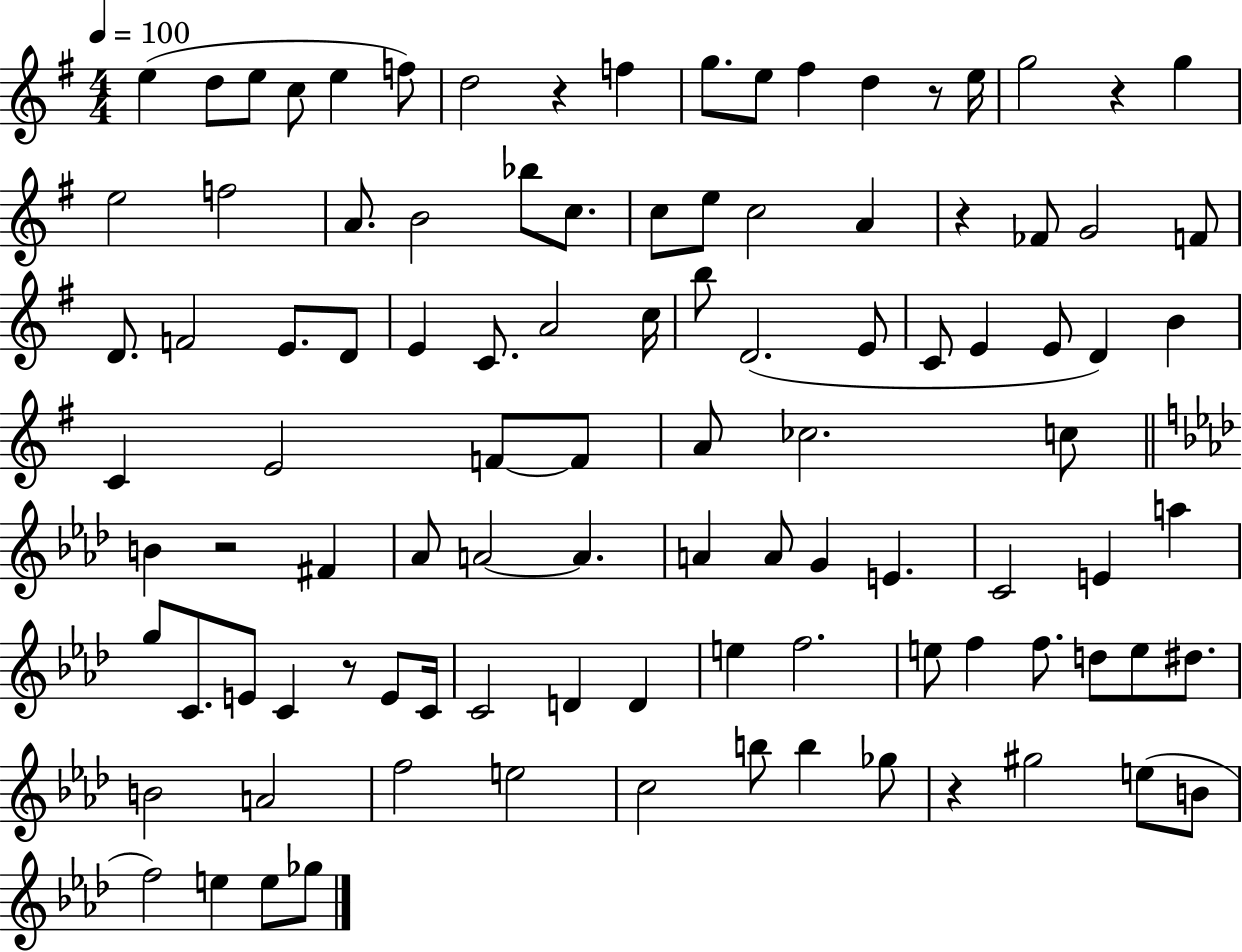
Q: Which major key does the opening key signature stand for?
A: G major